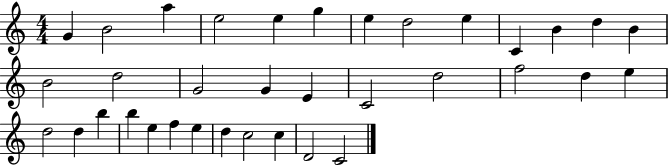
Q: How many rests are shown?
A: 0